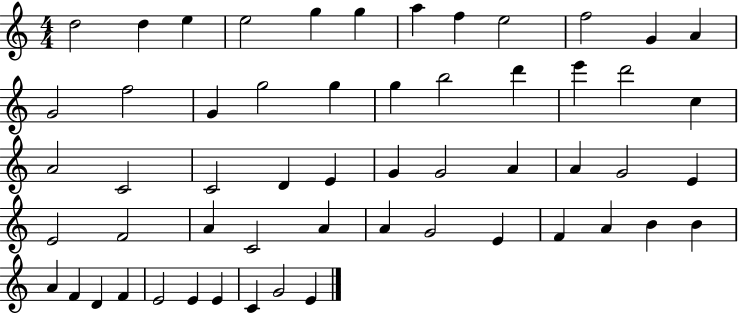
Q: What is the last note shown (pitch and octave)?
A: E4